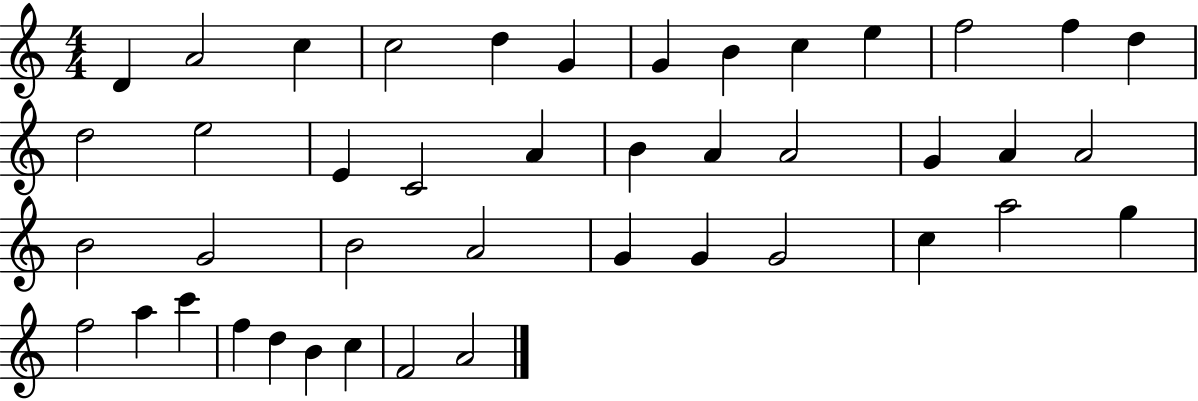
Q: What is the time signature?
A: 4/4